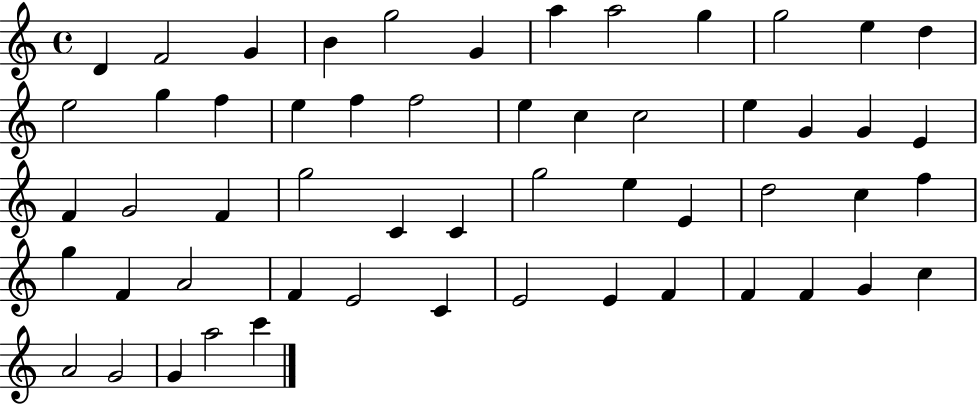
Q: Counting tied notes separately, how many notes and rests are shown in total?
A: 55